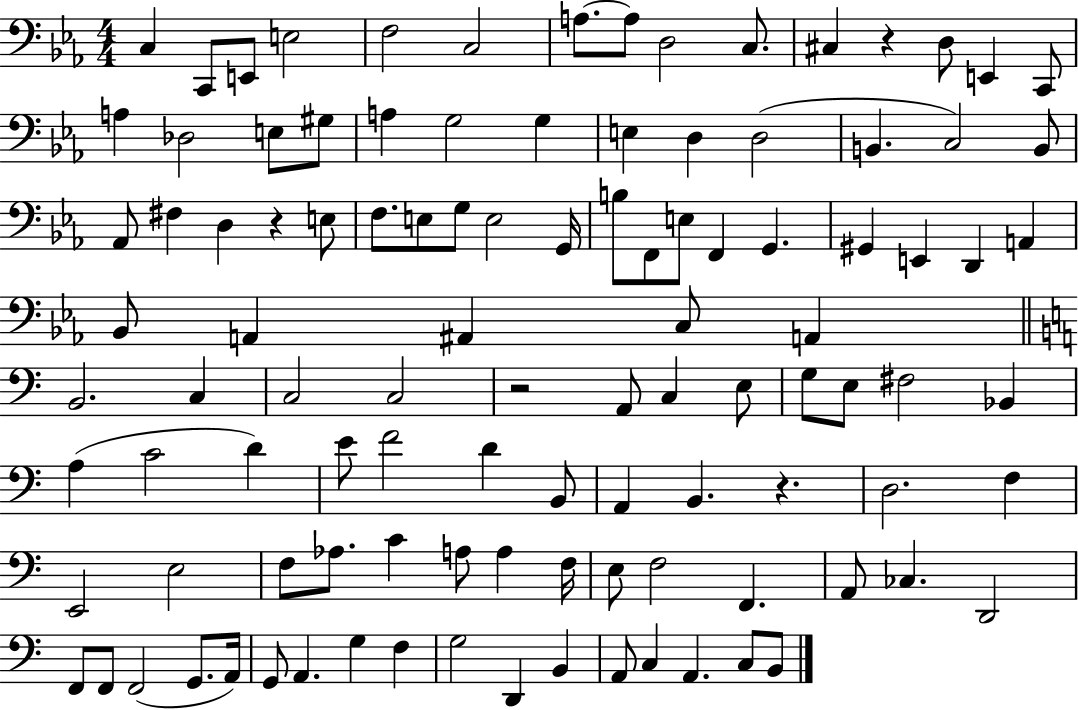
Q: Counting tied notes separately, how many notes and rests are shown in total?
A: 107